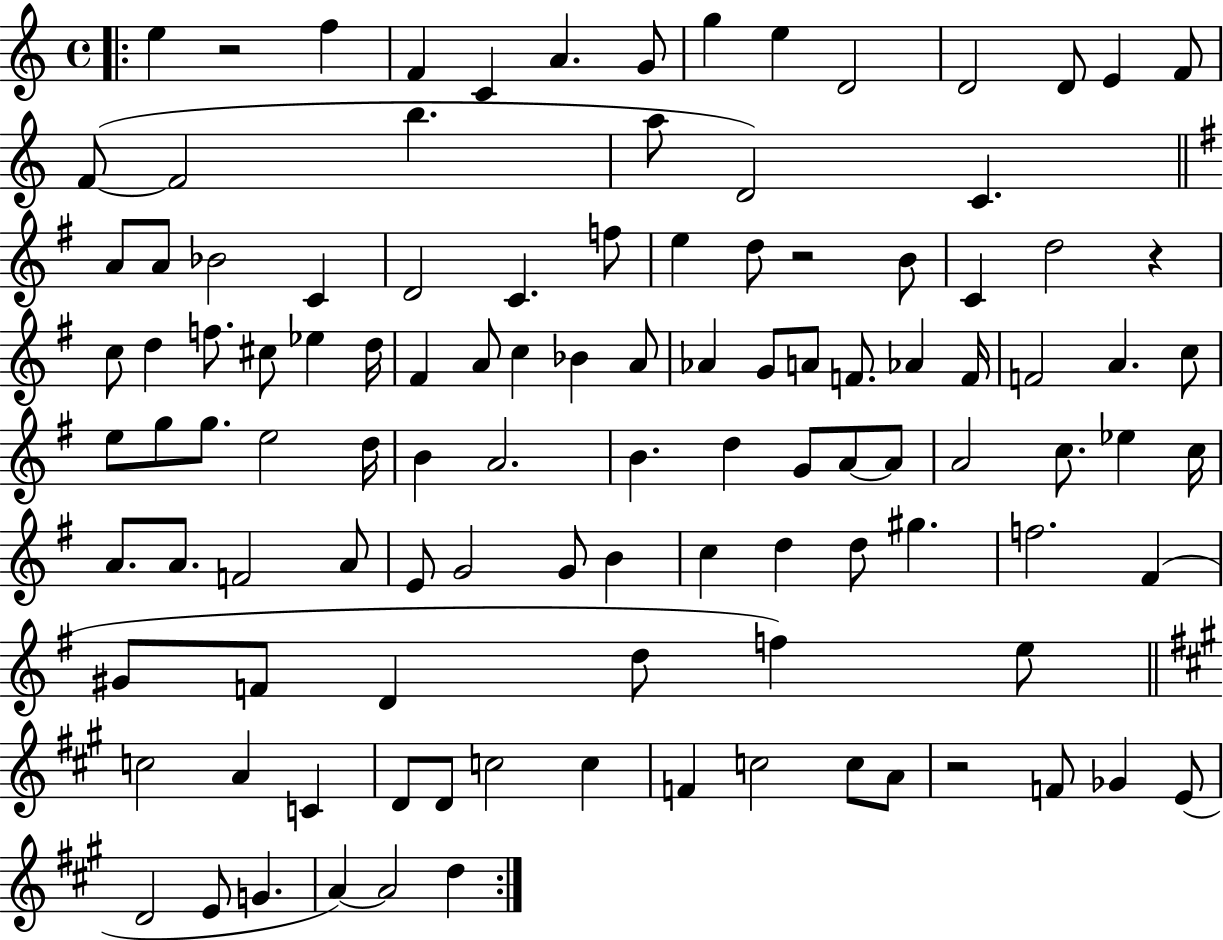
X:1
T:
M:C
L:1/8
K:C
|: e2 z4 f2 | F2 C2 A3 G | g2 e2 D4 | D4 D E2 F |
(F- F4 b3 | a D4) C3 ||
K:G
A A _B4 C2 | D4 C3 =f | e2 d z4 B | C2 d4 z2 |
c d2 =f3/2 ^c _e2 d/2 | F2 A c2 _B2 A | _A2 G =A =F3/2 _A2 =F/2 | =F4 A3 c |
e g g3/2 e4 d/2 | B2 A6 | B3 d2 G A- A | A4 c3/2 _e2 c/2 |
A3/2 A3/2 =F4 A | E G4 G B2 | c2 d2 d ^g3 | =f6 (^F2 |
^G =F D2 d =f2) e ||
K:A
=c4 A2 =C2 | D D =c4 =c2 | =F2 =c4 =c A | z4 =F _G2 (E |
D4 E =G3 | A2-) A4 d2 :|